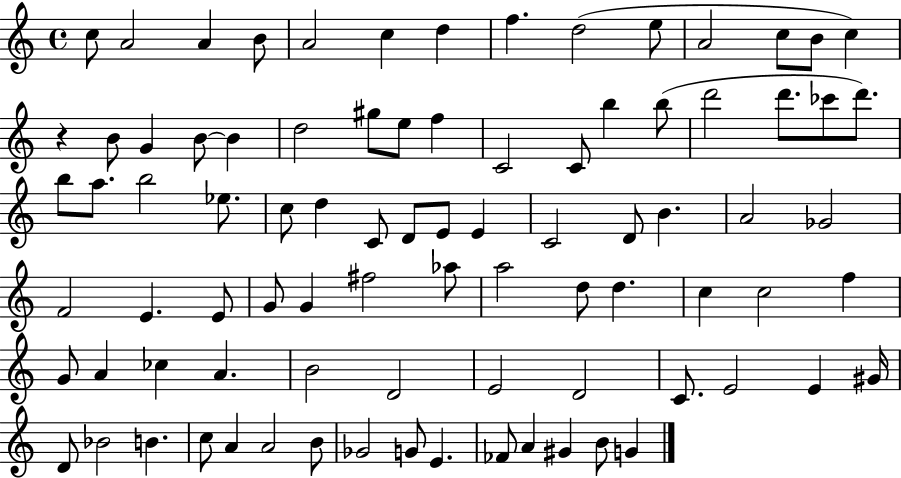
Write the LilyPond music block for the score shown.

{
  \clef treble
  \time 4/4
  \defaultTimeSignature
  \key c \major
  c''8 a'2 a'4 b'8 | a'2 c''4 d''4 | f''4. d''2( e''8 | a'2 c''8 b'8 c''4) | \break r4 b'8 g'4 b'8~ b'4 | d''2 gis''8 e''8 f''4 | c'2 c'8 b''4 b''8( | d'''2 d'''8. ces'''8 d'''8.) | \break b''8 a''8. b''2 ees''8. | c''8 d''4 c'8 d'8 e'8 e'4 | c'2 d'8 b'4. | a'2 ges'2 | \break f'2 e'4. e'8 | g'8 g'4 fis''2 aes''8 | a''2 d''8 d''4. | c''4 c''2 f''4 | \break g'8 a'4 ces''4 a'4. | b'2 d'2 | e'2 d'2 | c'8. e'2 e'4 gis'16 | \break d'8 bes'2 b'4. | c''8 a'4 a'2 b'8 | ges'2 g'8 e'4. | fes'8 a'4 gis'4 b'8 g'4 | \break \bar "|."
}